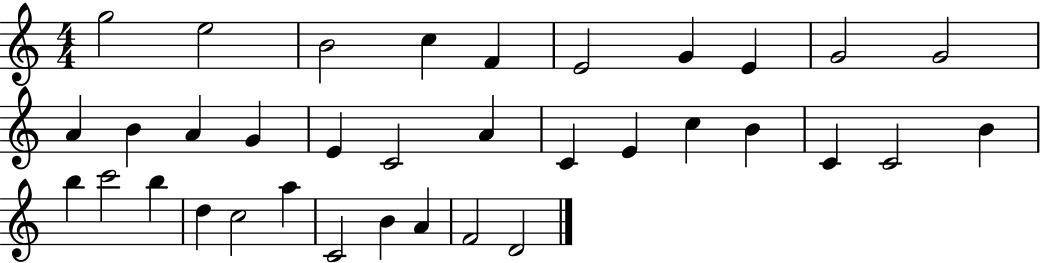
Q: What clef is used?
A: treble